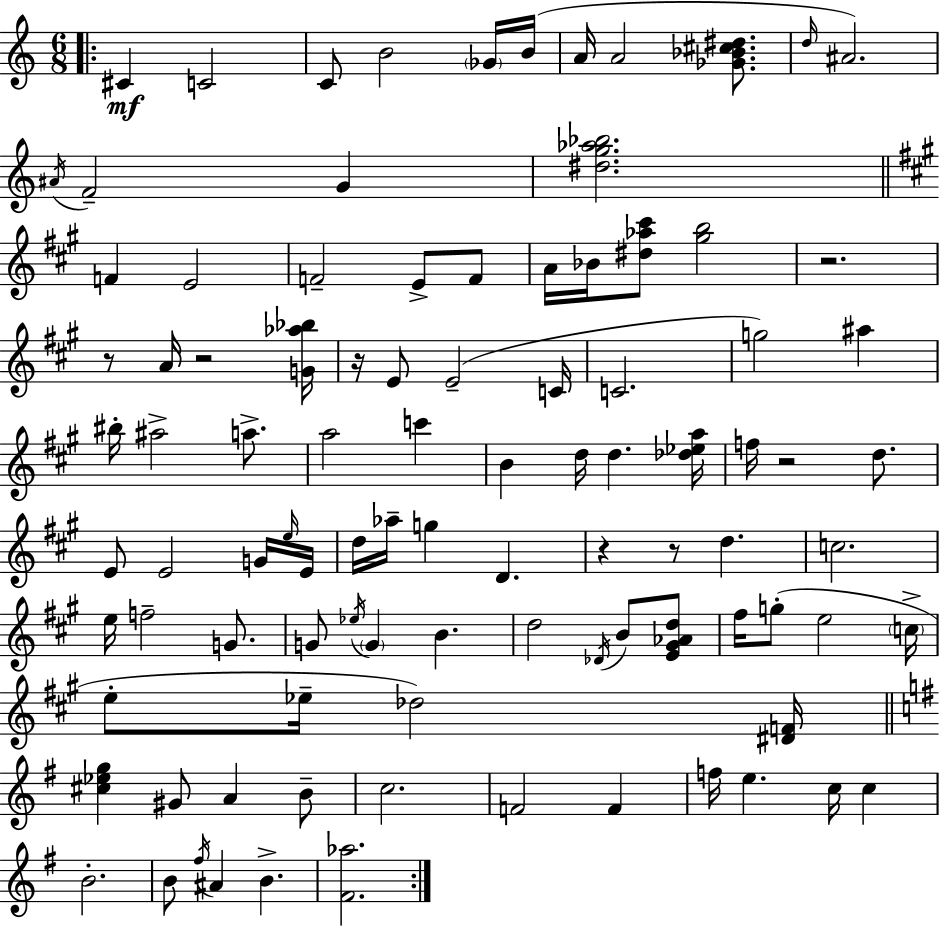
C#4/q C4/h C4/e B4/h Gb4/s B4/s A4/s A4/h [Gb4,Bb4,C#5,D#5]/e. {D5/s} A#4/h. {A#4/s} F4/h G4/q [D#5,G5,Ab5,Bb5]/h. F4/q E4/h F4/h E4/e F4/e A4/s Bb4/s [D#5,Ab5,C#6]/e [G#5,B5]/h R/h. R/e A4/s R/h [G4,Ab5,Bb5]/s R/s E4/e E4/h C4/s C4/h. G5/h A#5/q B#5/s A#5/h A5/e. A5/h C6/q B4/q D5/s D5/q. [Db5,Eb5,A5]/s F5/s R/h D5/e. E4/e E4/h G4/s {E5/s} E4/s D5/s Ab5/s G5/q D4/q. R/q R/e D5/q. C5/h. E5/s F5/h G4/e. G4/e {Eb5/s} G4/q B4/q. D5/h {Db4/s} B4/e [E4,G#4,Ab4,D5]/e F#5/s G5/e E5/h C5/s E5/e Eb5/s Db5/h [D#4,F4]/s [C#5,Eb5,G5]/q G#4/e A4/q B4/e C5/h. F4/h F4/q F5/s E5/q. C5/s C5/q B4/h. B4/e {F#5/s} A#4/q B4/q. [F#4,Ab5]/h.